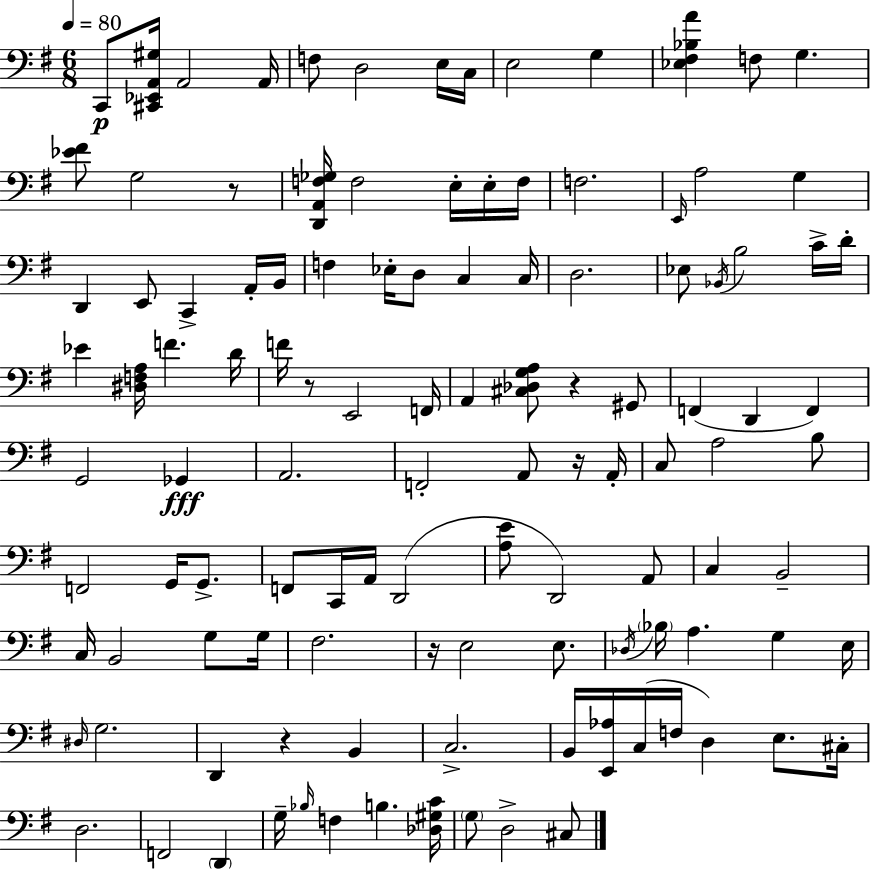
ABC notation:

X:1
T:
M:6/8
L:1/8
Q:1/4=80
K:G clef=bass
!p!C,, [^C,,_E,,A,,^G,]/2 A,,4 A,,/2 | =F, D,4 E,/2 C,/2 | E,4 G,2 | [_E,F,_B,A]2 =F, G,3 |
[_EF] G,4 z | [D,,A,,=F,_G,]/2 =F,4 .E,/2 .E,/2 =F,/2 | =F,6 | {E,,/2} A,4 G,2 |
D,,2 E,, !accent!C,,2 .A,,/2 B,,/2 | =F,2 ._E,/2 D, C,2 C,/2 | D,6 | _E, {/_B,,/2} =B,4 !accent!C/2 .D/2 |
_E2 [^D,=F,A,]/2 =F3 =D/2 | =F/2 z E,,4 =F,,/2 | A,,2 [^C,_D,G,A,] z2 ^G,, | (=F,,2 D,,2 =F,,2) |
G,,4 !fff!_G,,2 | A,,6 | .=F,,4 A,, z/2 .A,,/2 | C, A,4 B, |
=F,,4 G,,/2 !accent!G,,3/2 | =F,, C,,/2 A,,/2 (D,,4 | [A,E] D,,4) A,, | C,2 !tenuto!B,,4 |
C,/2 B,,4 G, G,/2 | F,6 | z/2 E,4 E,3/2 | {/_D,/2} _B,/2 A,3 G,2 E,/2 |
{^D,/2} G,6 | D,,2 z2 B,,2 | !accent!C,6 | B,,/2 [E,,_A,]/2 (C,/2 =F,/2 D,2) E,3/2 .^C,/2 |
D,6 | =F,,4 D,,2 | !tenuto!G,/2 {_B,/2} =F,2 =B,3 [_D,^G,C]/2 | G, !accent!D,4 ^C, |]